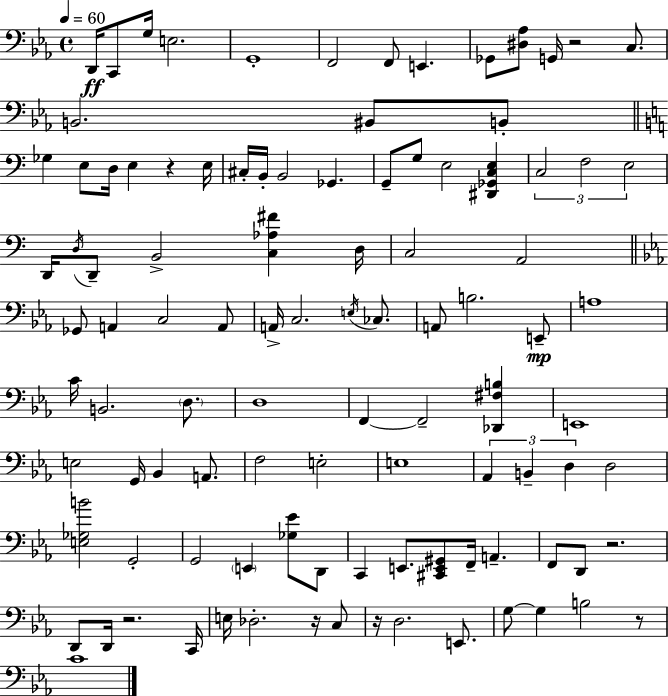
D2/s C2/e G3/s E3/h. G2/w F2/h F2/e E2/q. Gb2/e [D#3,Ab3]/e G2/s R/h C3/e. B2/h. B#2/e B2/e Gb3/q E3/e D3/s E3/q R/q E3/s C#3/s B2/s B2/h Gb2/q. G2/e G3/e E3/h [D#2,Gb2,C3,E3]/q 3(C3/h F3/h E3/h) D2/s {D3/s} D2/e B2/h [C3,Ab3,F#4]/q D3/s C3/h A2/h Gb2/e A2/q C3/h A2/e A2/s C3/h. {E3/s} Cb3/e. A2/e B3/h. E2/e A3/w C4/s B2/h. D3/e. D3/w F2/q F2/h [Db2,F#3,B3]/q E2/w E3/h G2/s Bb2/q A2/e. F3/h E3/h E3/w 3(Ab2/q B2/q D3/q) D3/h [E3,Gb3,B4]/h G2/h G2/h E2/q [Gb3,Eb4]/e D2/e C2/q E2/e. [C#2,E2,G#2]/e F2/s A2/q. F2/e D2/e R/h. D2/e D2/s R/h. C2/s E3/s Db3/h. R/s C3/e R/s D3/h. E2/e. G3/e G3/q B3/h R/e C4/w